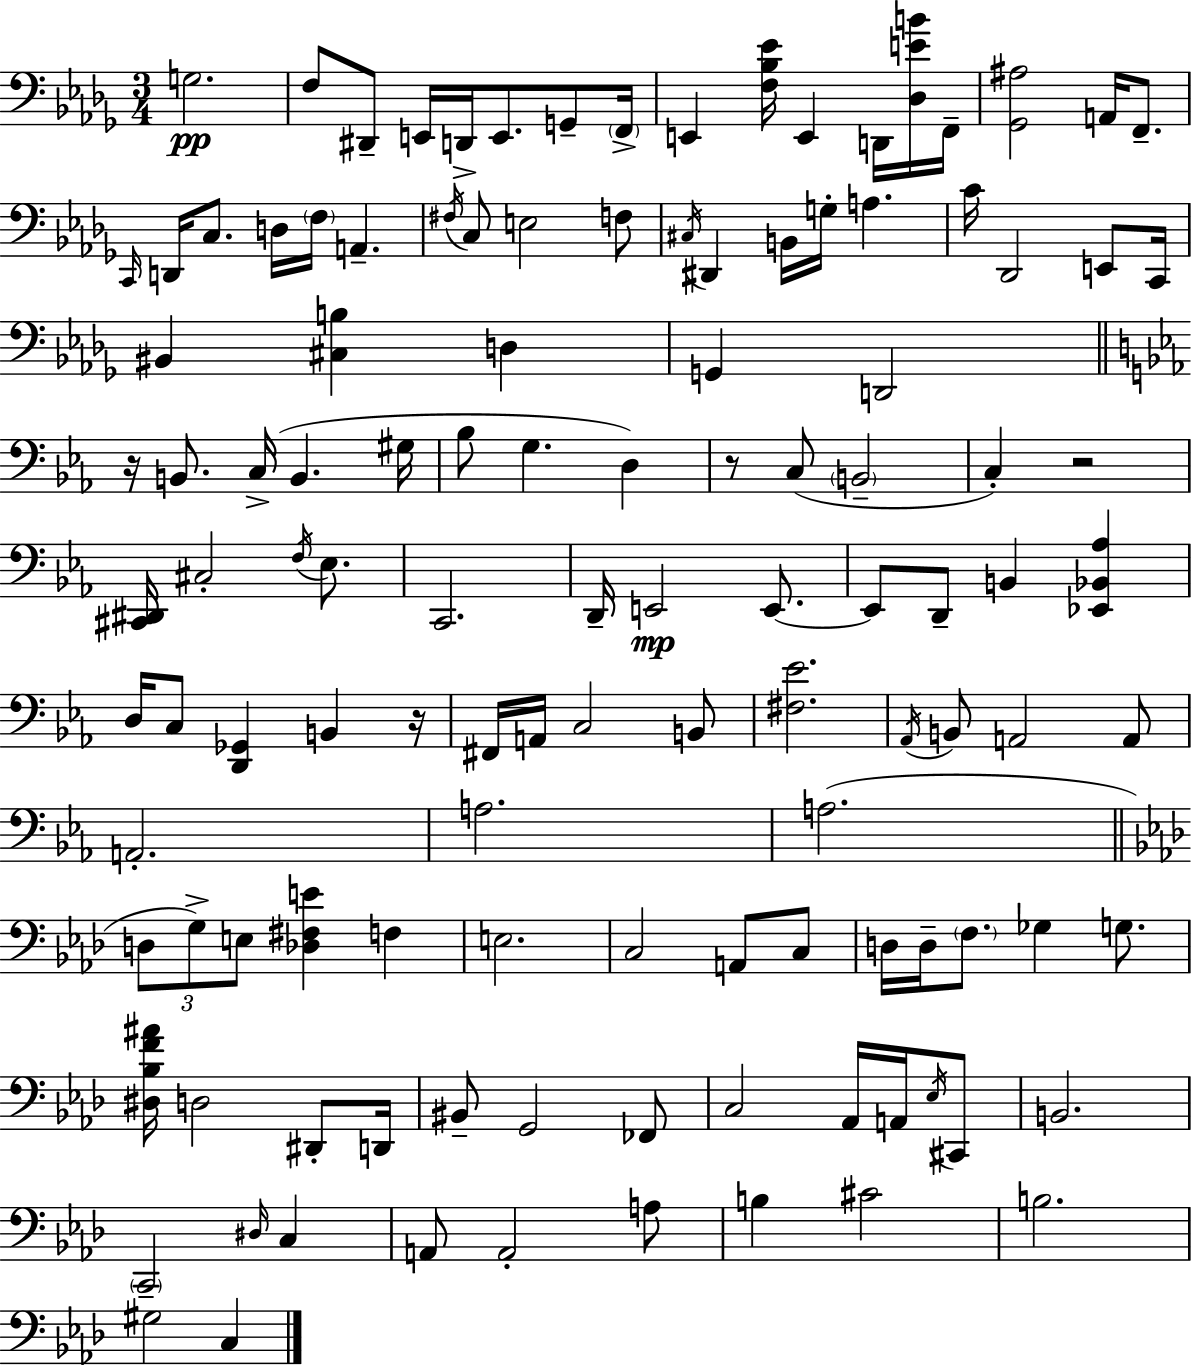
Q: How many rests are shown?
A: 4